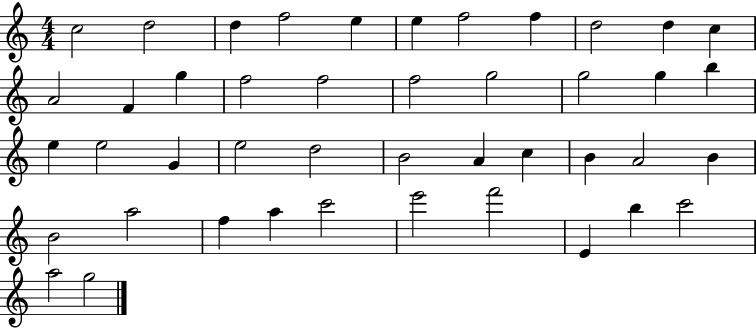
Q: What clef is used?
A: treble